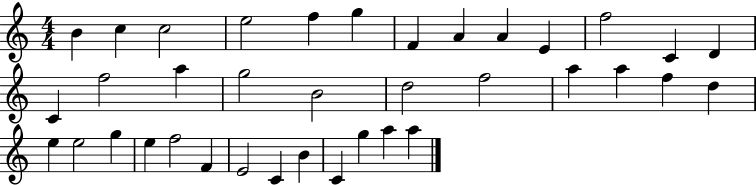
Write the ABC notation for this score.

X:1
T:
M:4/4
L:1/8
K:C
B2 c2 c4 | e4 f2 g2 | F2 A2 A2 E2 | f4 C2 D2 |
C2 f4 a2 | g4 B4 | d4 f4 | a2 a2 f2 d2 |
e2 e4 g2 | e2 f4 F2 | E4 C2 B2 | C2 g2 a2 a2 |]